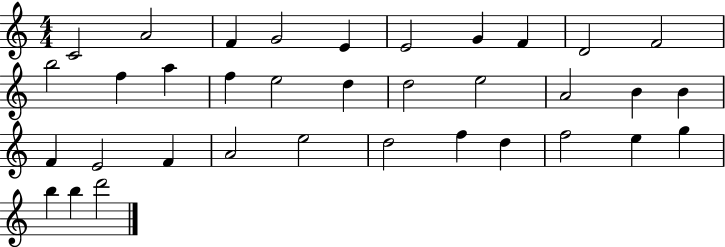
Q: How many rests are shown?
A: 0